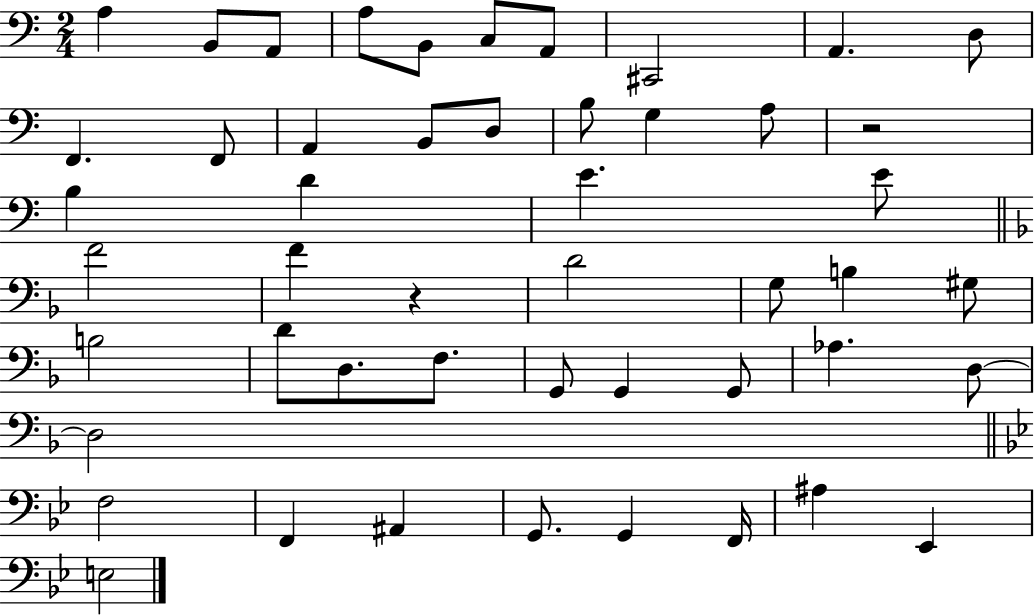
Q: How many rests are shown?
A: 2